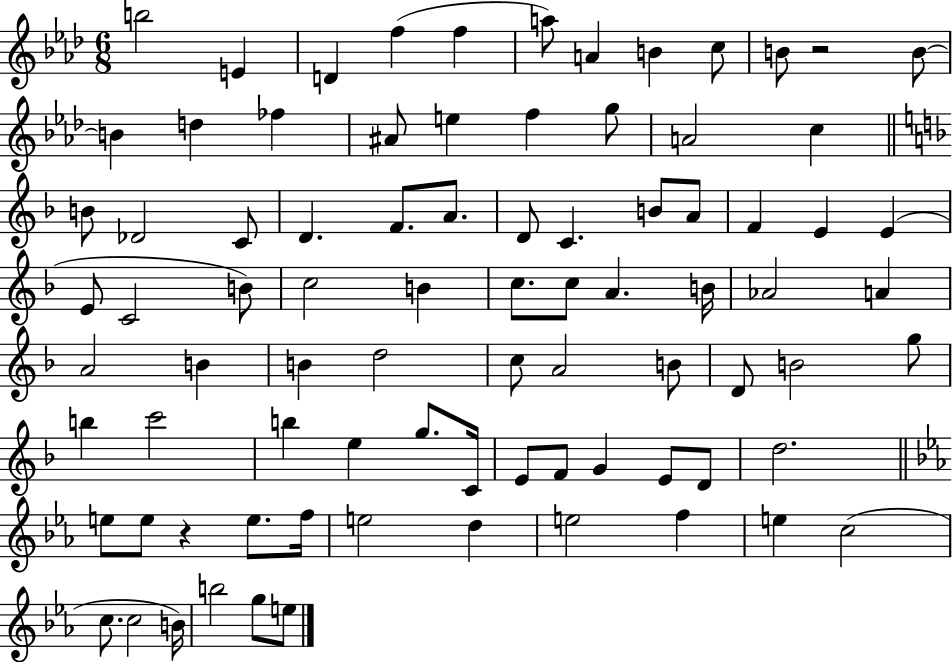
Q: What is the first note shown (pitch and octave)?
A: B5